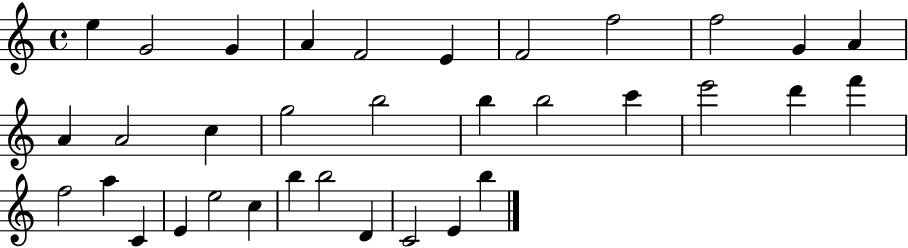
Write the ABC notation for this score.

X:1
T:
M:C
L:1/8
K:C
e2 G4 G2 | A2 F4 E2 | F4 f4 | f4 G2 A2 |
A2 A4 c2 | g4 b4 | b2 b4 c'2 | e'4 d'2 f'2 |
f4 a2 C2 | E2 e4 c2 | b2 b4 D2 | C4 E2 b2 |]